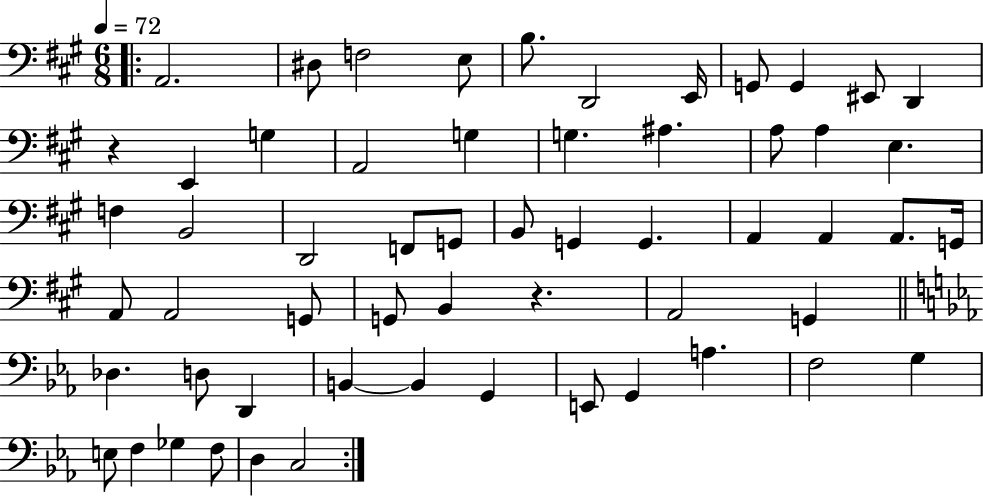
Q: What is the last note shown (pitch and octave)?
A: C3